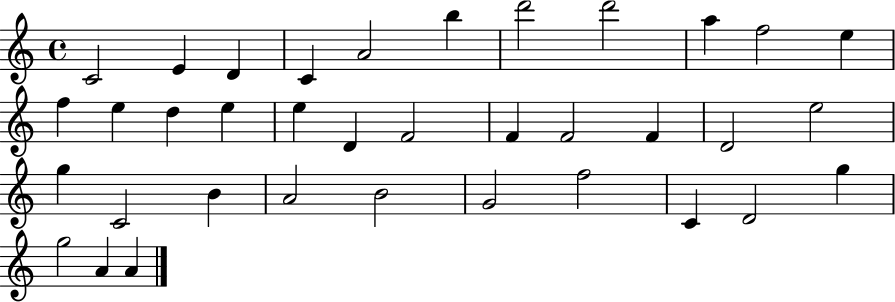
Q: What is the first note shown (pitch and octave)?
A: C4